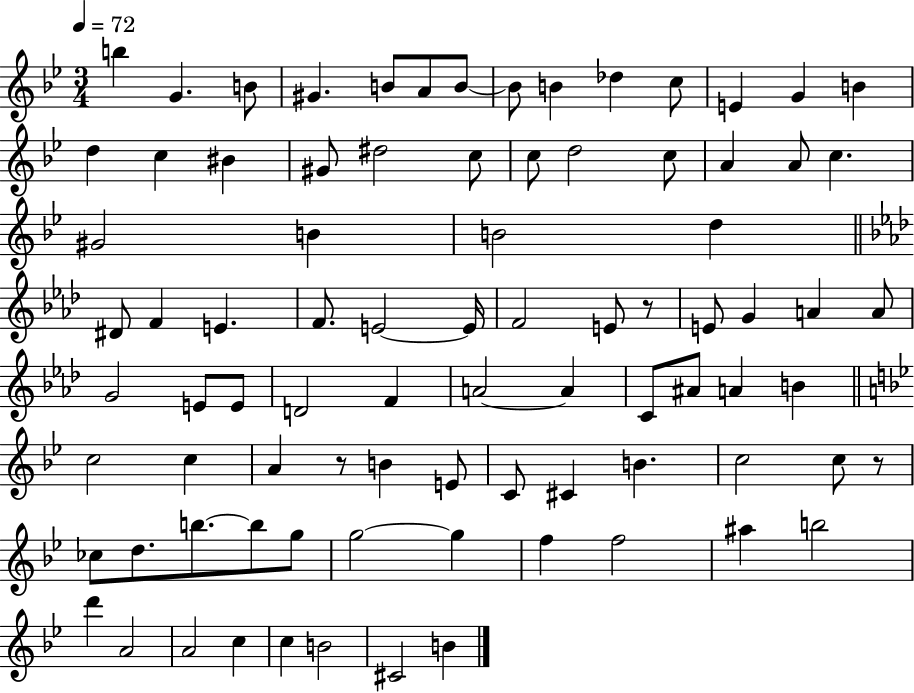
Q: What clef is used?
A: treble